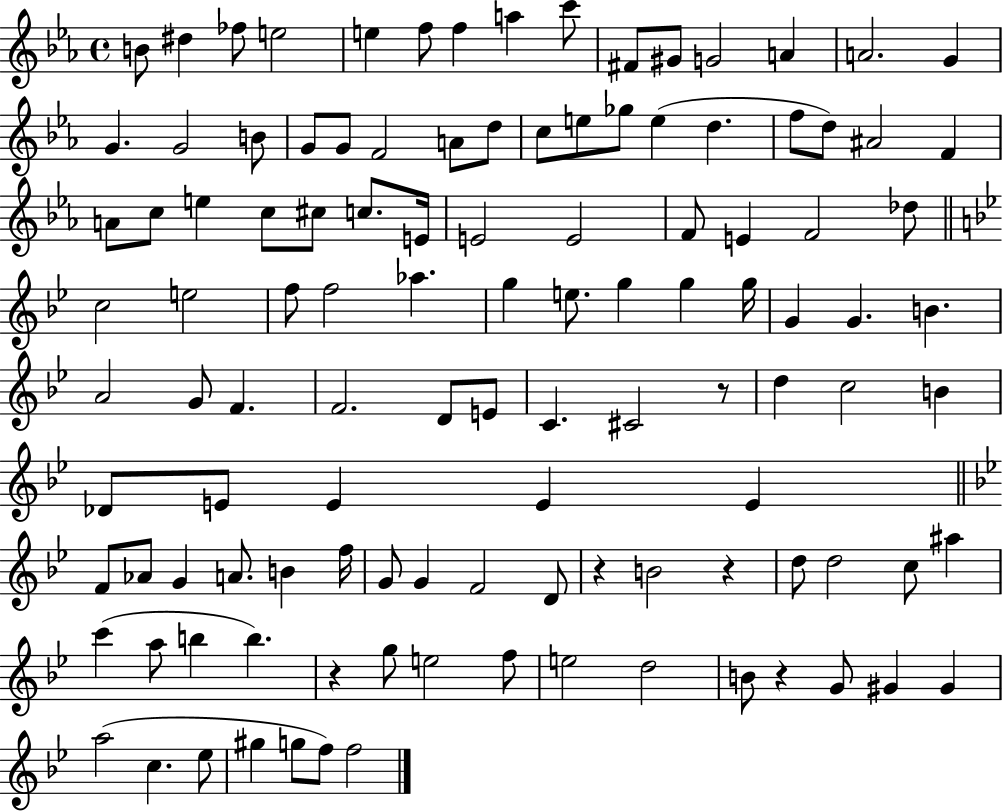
X:1
T:
M:C
L:1/8
K:Eb
=B ^d2 _f =e4 | =e2 f f2 =a2 c' | ^F ^G =G4 =A2 | =A6 G2 |
G3 G4 =B | G G F4 =A d | c =e _g (=e2 d3 | f d) ^A4 F2 |
=A c =e2 c ^c =c3/2 =E/2 | =E4 =E4 | F =E2 F4 _d ||
K:Gm
c4 =e4 | f f4 _a3 | g2 =e3/2 g2 g2 g/2 | G2 G3 =B3 |
A4 G F3 | F6 D =E | C3 ^C4 z | d2 c4 =B2 |
_D =E =E2 =E2 =E2 ||
K:Gm
F _A G2 =A3/2 =B2 f/2 | G G2 F4 D | z2 =B4 z2 | d d4 c ^a2 |
(c'2 a =b2 =b3) | z2 g =e4 f | =e4 d4 | =B z2 G ^G2 ^G2 |
(a4 c3 e | ^g2 =g f) f4 |]